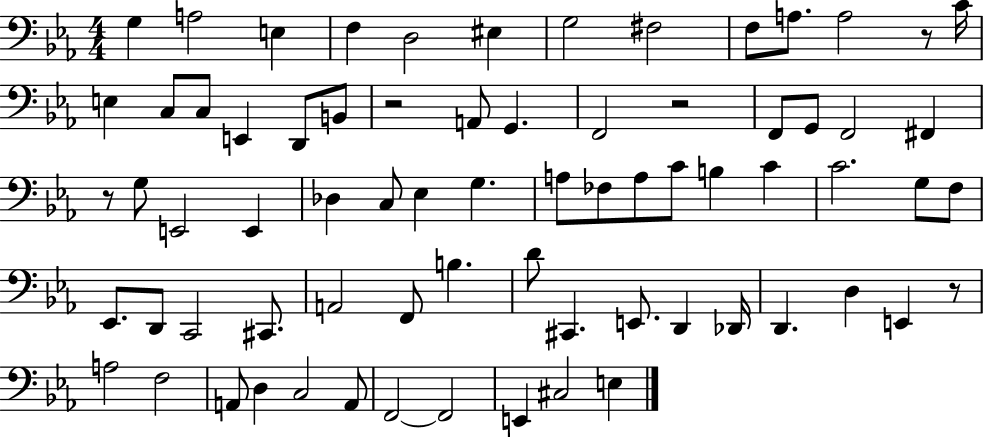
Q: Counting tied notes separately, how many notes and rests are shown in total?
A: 72